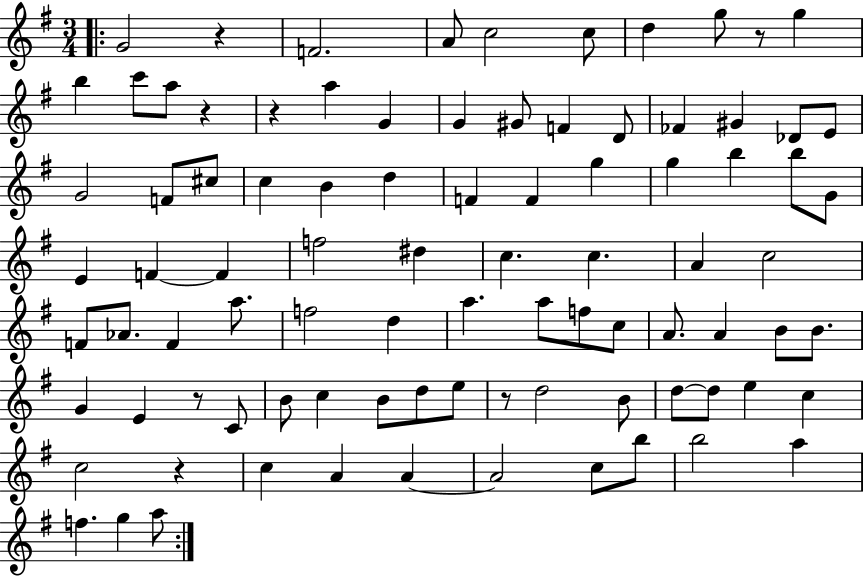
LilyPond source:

{
  \clef treble
  \numericTimeSignature
  \time 3/4
  \key g \major
  \repeat volta 2 { \bar ".|:" g'2 r4 | f'2. | a'8 c''2 c''8 | d''4 g''8 r8 g''4 | \break b''4 c'''8 a''8 r4 | r4 a''4 g'4 | g'4 gis'8 f'4 d'8 | fes'4 gis'4 des'8 e'8 | \break g'2 f'8 cis''8 | c''4 b'4 d''4 | f'4 f'4 g''4 | g''4 b''4 b''8 g'8 | \break e'4 f'4~ f'4 | f''2 dis''4 | c''4. c''4. | a'4 c''2 | \break f'8 aes'8. f'4 a''8. | f''2 d''4 | a''4. a''8 f''8 c''8 | a'8. a'4 b'8 b'8. | \break g'4 e'4 r8 c'8 | b'8 c''4 b'8 d''8 e''8 | r8 d''2 b'8 | d''8~ d''8 e''4 c''4 | \break c''2 r4 | c''4 a'4 a'4~ | a'2 c''8 b''8 | b''2 a''4 | \break f''4. g''4 a''8 | }
}